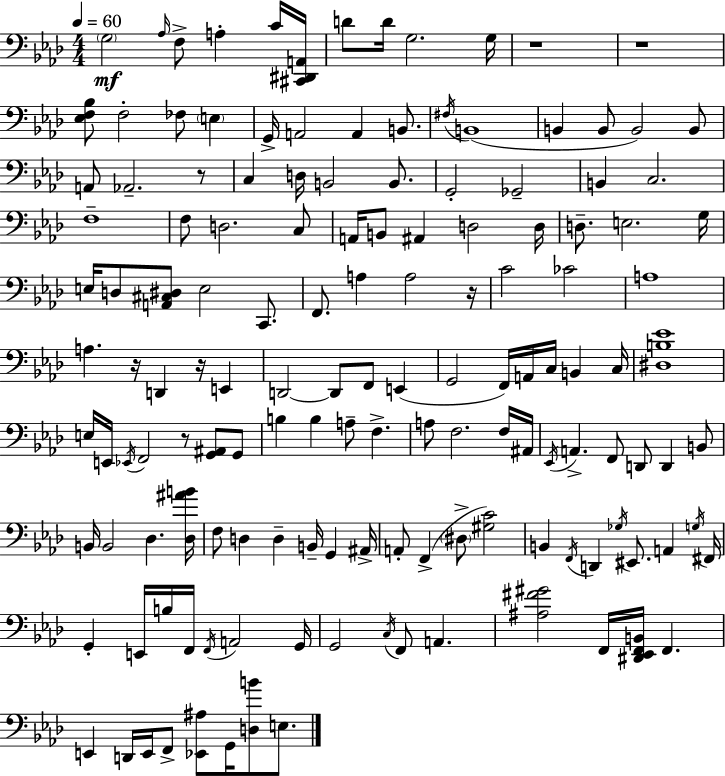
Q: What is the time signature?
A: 4/4